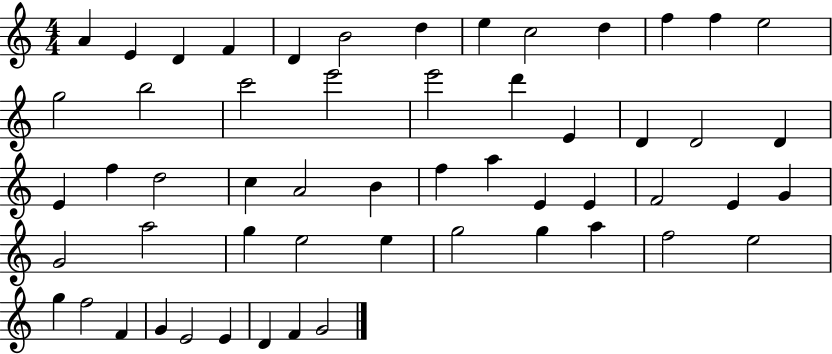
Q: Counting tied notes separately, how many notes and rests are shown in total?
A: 55